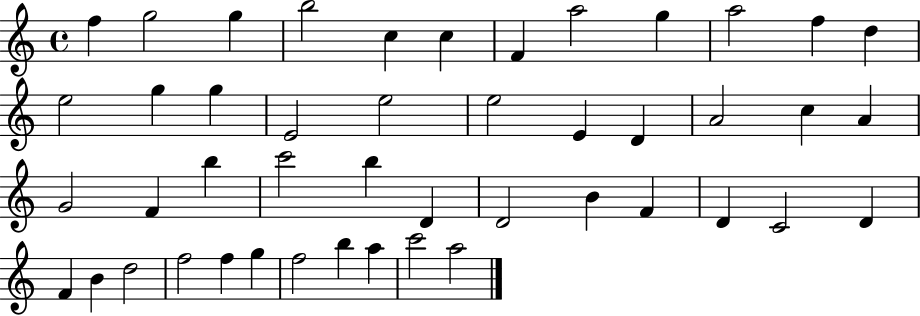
X:1
T:
M:C
L:1/8
K:C
f2 g4 g2 | b4 c2 c2 | F2 a4 g2 | a4 f2 d2 |
e4 g2 g2 | E4 e4 | e4 E2 D2 | A4 c2 A2 |
G4 F2 b2 | c'4 b2 D2 | D4 B2 F2 | D2 C4 D2 |
F2 B2 d4 | f4 f2 g2 | f4 b2 a2 | c'4 a4 |]